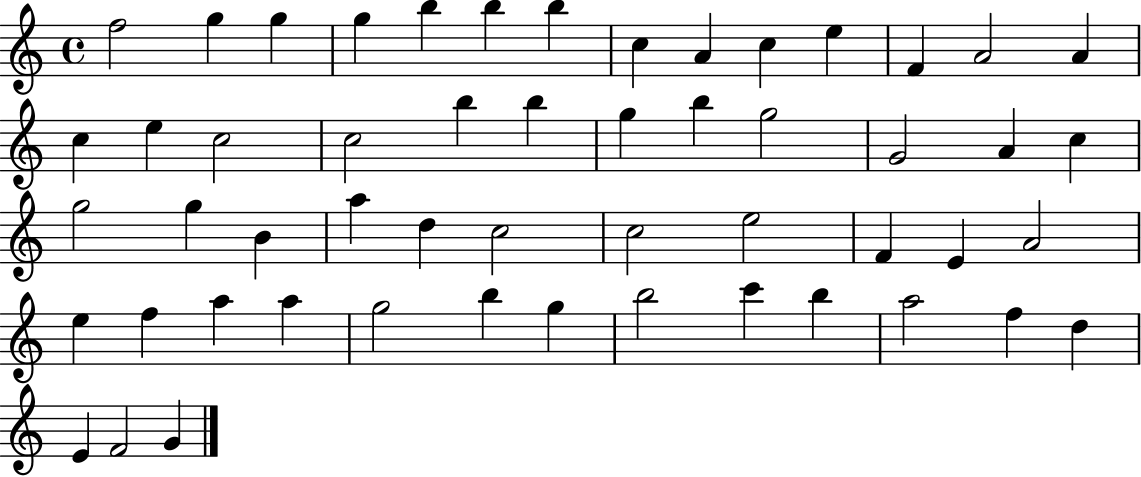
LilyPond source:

{
  \clef treble
  \time 4/4
  \defaultTimeSignature
  \key c \major
  f''2 g''4 g''4 | g''4 b''4 b''4 b''4 | c''4 a'4 c''4 e''4 | f'4 a'2 a'4 | \break c''4 e''4 c''2 | c''2 b''4 b''4 | g''4 b''4 g''2 | g'2 a'4 c''4 | \break g''2 g''4 b'4 | a''4 d''4 c''2 | c''2 e''2 | f'4 e'4 a'2 | \break e''4 f''4 a''4 a''4 | g''2 b''4 g''4 | b''2 c'''4 b''4 | a''2 f''4 d''4 | \break e'4 f'2 g'4 | \bar "|."
}